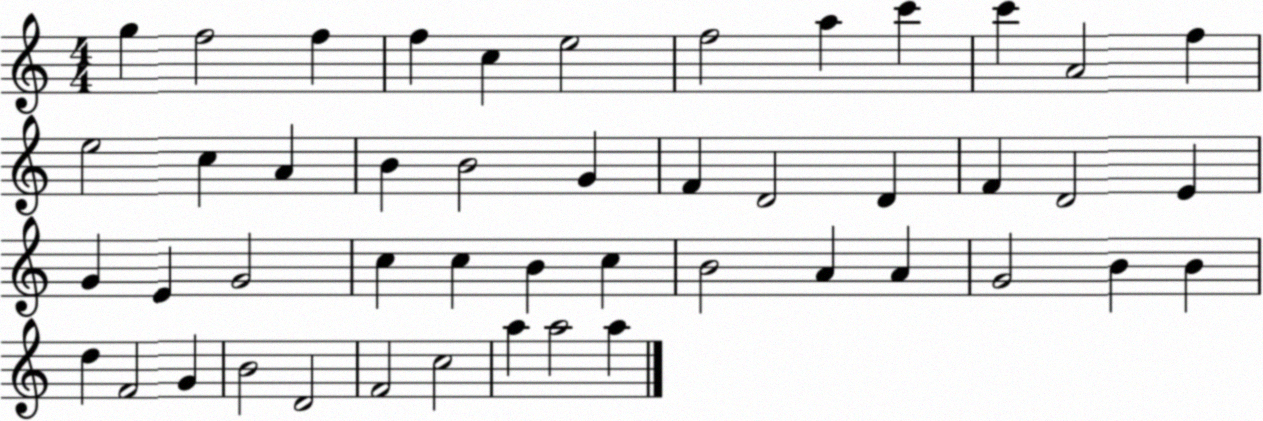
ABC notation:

X:1
T:
M:4/4
L:1/8
K:C
g2 f4 f2 | f2 c2 e4 | f4 a2 c'2 | c'2 A4 f2 |
e4 c2 A2 | B2 B4 G2 | F2 D4 D2 | F2 D4 E2 |
G2 E2 G4 | c2 c2 B2 c2 | B4 A2 A2 | G4 B2 B2 |
d2 F4 G2 | B4 D4 | F4 c4 | a2 a4 a2 |]